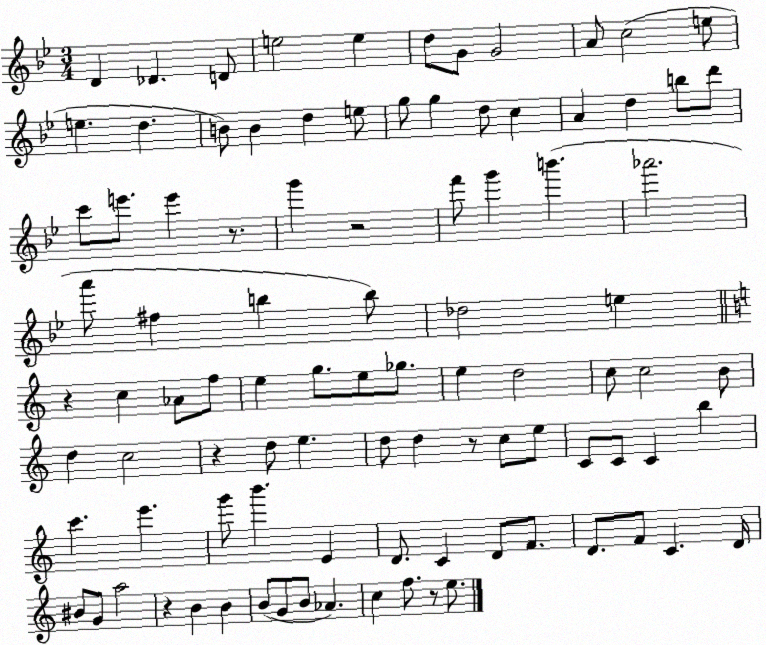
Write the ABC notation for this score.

X:1
T:
M:3/4
L:1/8
K:Bb
D2 _D3 =D | =e4 =e2 | d G G4 | A (c4 =e |
=e3 d3 | =B) =B2 d2 =e | g g2 d c2 | A2 d2 =b d' |
c' =e'3/2 =e'2 z3/2 | g'2 z4 | f' g'2 (=b'3 | _a'6 |
a' ^f2 =b2 =b) | _d4 =e2 ||
K:C
z2 c2 _A f | e2 g3/2 e _g3/2 | e2 d4 | c c4 B |
d2 c4 | z2 d e3 | d d2 z c e | C C C2 b2 |
c'3 e'3 | g' b'3 E2 | D3/2 C2 D F3/2 | D3/2 F C3 D/2 |
^B G a4 | z2 B2 B2 | (B G B _A3) | c2 f3/2 z e3/2 |]